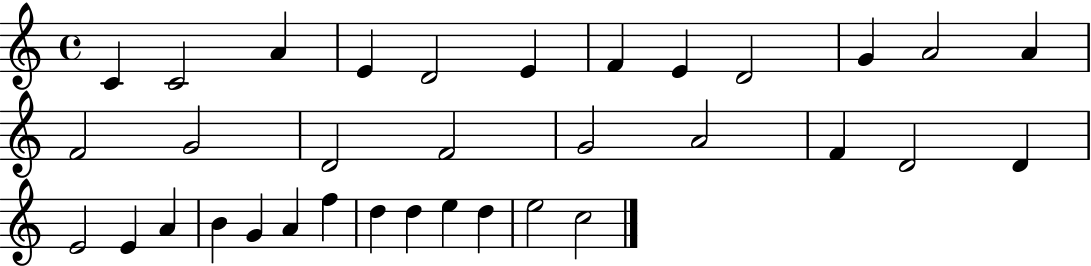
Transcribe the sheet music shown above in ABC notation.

X:1
T:
M:C
L:1/8
K:C
C2 C4 A2 | E2 D4 E2 | F2 E2 D4 | G2 A4 A2 |
F4 G4 | D4 F4 | G4 A4 | F2 D4 D2 |
E4 E2 A2 | B2 G2 A2 f2 | d2 d2 e2 d2 | e4 c4 |]